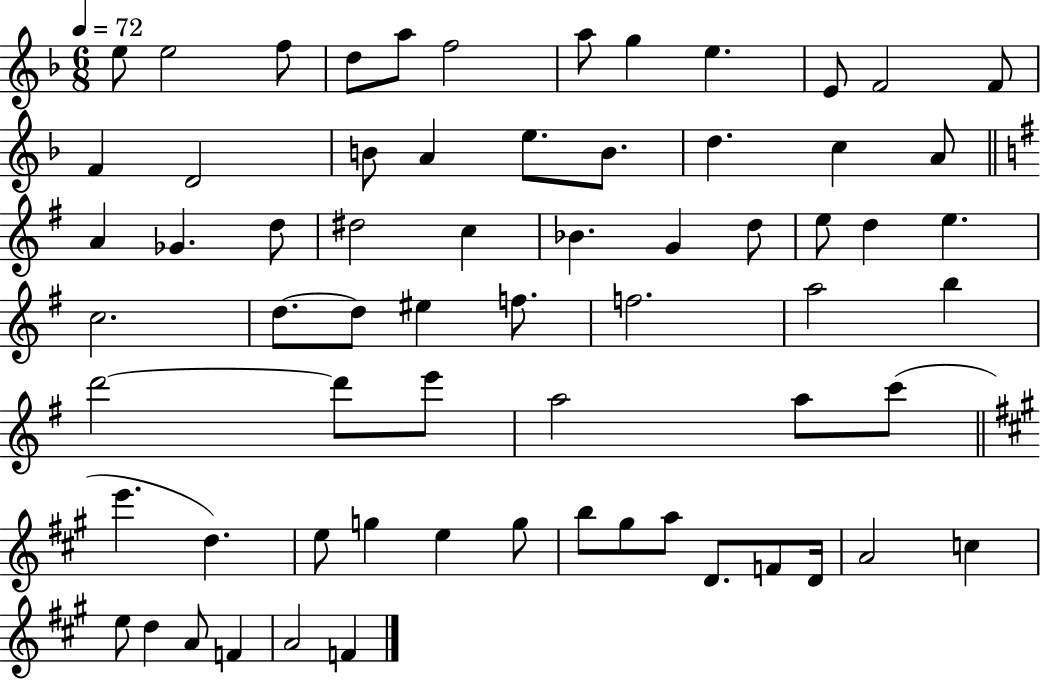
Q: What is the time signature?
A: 6/8